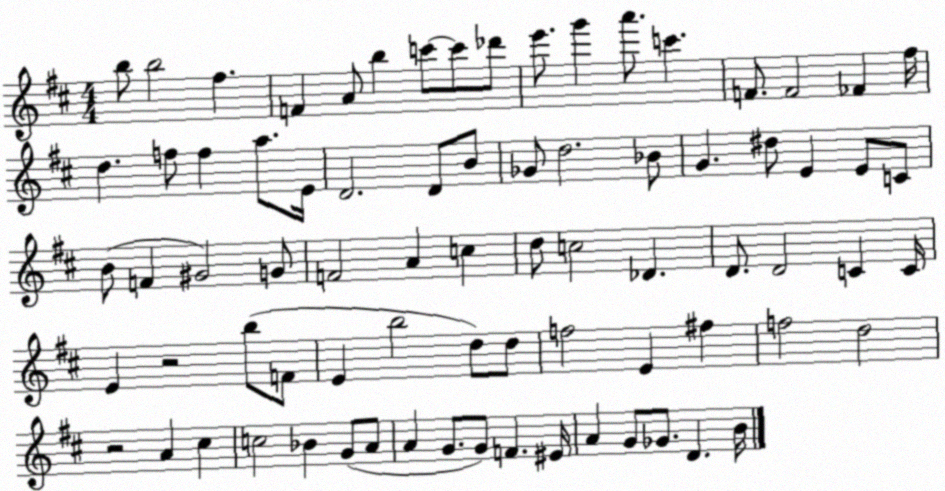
X:1
T:
M:4/4
L:1/8
K:D
b b4 f3 | =F2 A b2 =c'- =c' _d' | e'3/2 g'2 a'3/2 =c'3 | =F3/2 =F4 _F2 ^f/2 |
d3 =f =f2 a3/2 E/2 | D6 D B | _G d6 _B | G3 ^d E2 E =C |
(B =F2 ^G4) =G | =F4 A2 =c2 | d =c4 _D3 | D3/2 D4 =C2 =C/2 |
E2 z4 (b =F | E2 b4 d) d | =f4 E2 ^f2 | =f4 d4 |
z4 A2 c2 | =c4 _B2 (G A | A2 G3/2 G) =F3 ^E/2 | A2 G _G3/2 D3 B/2 |]